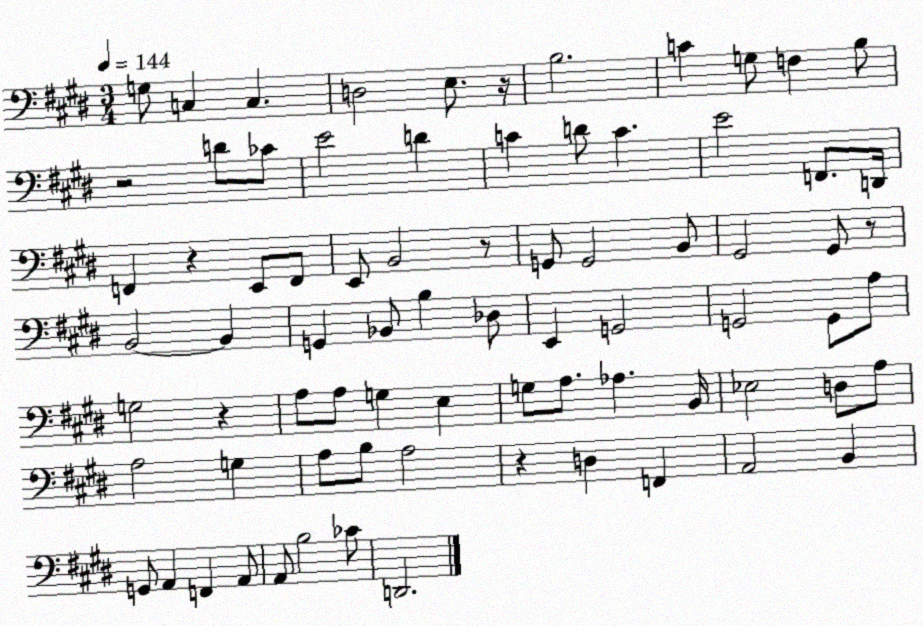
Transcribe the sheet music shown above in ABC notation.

X:1
T:
M:3/4
L:1/8
Q:1/4=144
K:E clef=bass
=G, =C,2 =C,3 | =D,4 E,3/2 z/2 | B,6 | =C2 =G, =F,2 B, |
z4 =D _C | E4 =D2 | =C2 =D =C3 | E4 =F,,3/2 =D,,/2 |
=F,,2 z2 E,, =F,, | E,, B,,4 z | =G,, =G,,4 B,, | G,,4 G,, z |
B,,4- B,,2 | =G,,2 _B,, =B,2 _D, | E,,2 =G,,4 | =G,,4 =G,, A, |
=G,4 z2 | A, A, =G,2 E,2 | =G, A,3/2 _A,3 B,,/2 | _E,4 =D, A, |
A,4 =G,2 | A, B, A,4 | z2 =D,2 =F,,2 | A,,4 B,,2 |
=G,, A,,2 =F,,2 A,, | A,, B,4 _C | =D,,6 |]